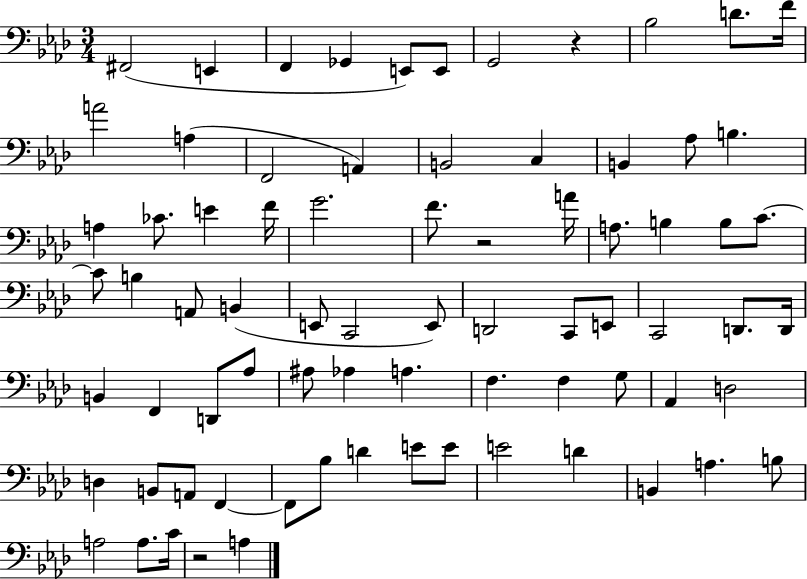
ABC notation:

X:1
T:
M:3/4
L:1/8
K:Ab clef=bass
(^F,,4 =E,,2 | F,,2 _G,,2 =E,,) =E,, | G,,4 z2 | B,4 =D3/2 F/2 |
=A4 (=A,2 | F,,4 =A,,2) | =B,,4 C,2 | =B,,2 A, =B,3 |
=A,2 _C3/2 =E2 F/2 | G6 | F3/2 z4 =A/2 | =A,3/2 =B,2 =B, C3/2- |
C =B,2 =A,, (=B,,2 | =E,, C,,4 =E,,) | =D,,4 C,, =E,, | C,,4 =D,,3/2 =D,,/2 |
=B,,2 F,,2 =D,, A, | ^A, _A,2 =A,3 | F,3 F,2 G, | A,,2 =D,4 |
=D,2 =B,, =A,, F,,2- | F,, B, =D2 =E =E | =E4 =D2 | =B,,2 =A,3 =B, |
=A,4 =A,3/2 C/2 | z4 =A,2 |]